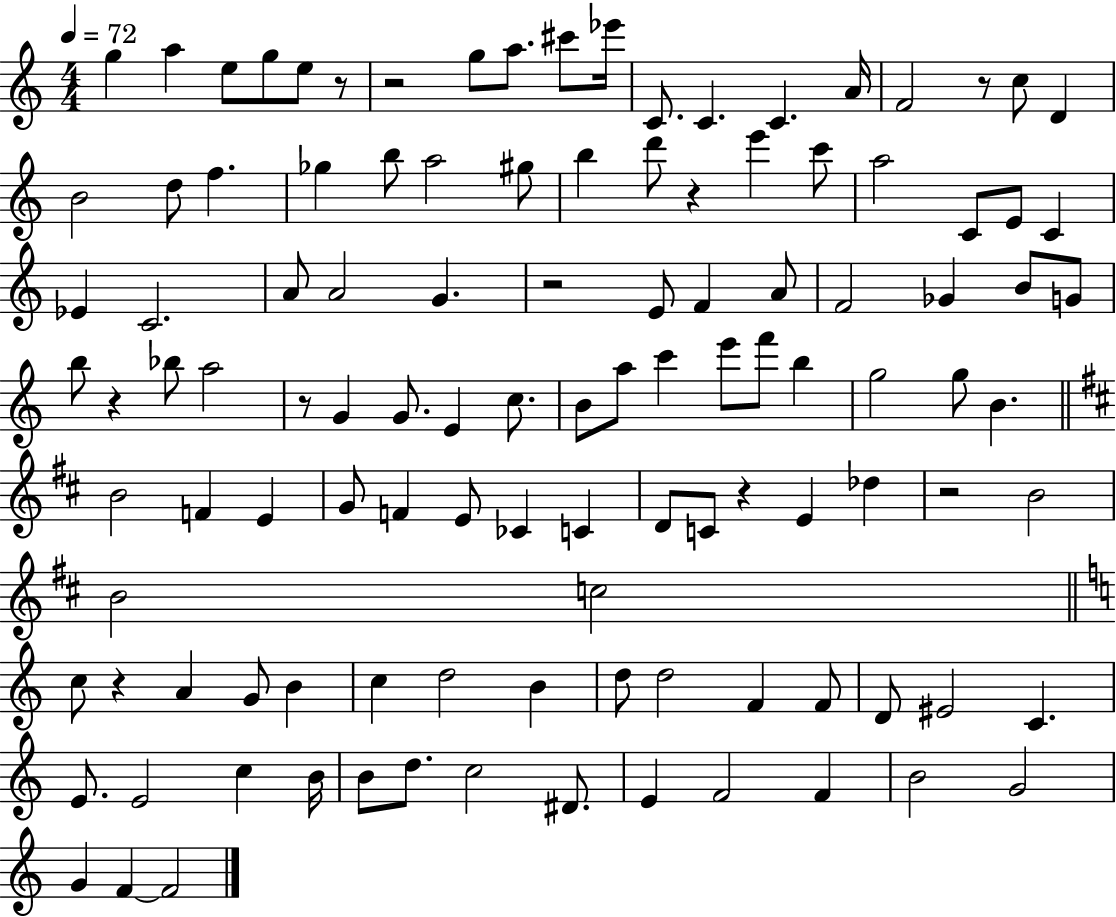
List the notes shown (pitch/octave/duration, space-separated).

G5/q A5/q E5/e G5/e E5/e R/e R/h G5/e A5/e. C#6/e Eb6/s C4/e. C4/q. C4/q. A4/s F4/h R/e C5/e D4/q B4/h D5/e F5/q. Gb5/q B5/e A5/h G#5/e B5/q D6/e R/q E6/q C6/e A5/h C4/e E4/e C4/q Eb4/q C4/h. A4/e A4/h G4/q. R/h E4/e F4/q A4/e F4/h Gb4/q B4/e G4/e B5/e R/q Bb5/e A5/h R/e G4/q G4/e. E4/q C5/e. B4/e A5/e C6/q E6/e F6/e B5/q G5/h G5/e B4/q. B4/h F4/q E4/q G4/e F4/q E4/e Cb4/q C4/q D4/e C4/e R/q E4/q Db5/q R/h B4/h B4/h C5/h C5/e R/q A4/q G4/e B4/q C5/q D5/h B4/q D5/e D5/h F4/q F4/e D4/e E#4/h C4/q. E4/e. E4/h C5/q B4/s B4/e D5/e. C5/h D#4/e. E4/q F4/h F4/q B4/h G4/h G4/q F4/q F4/h